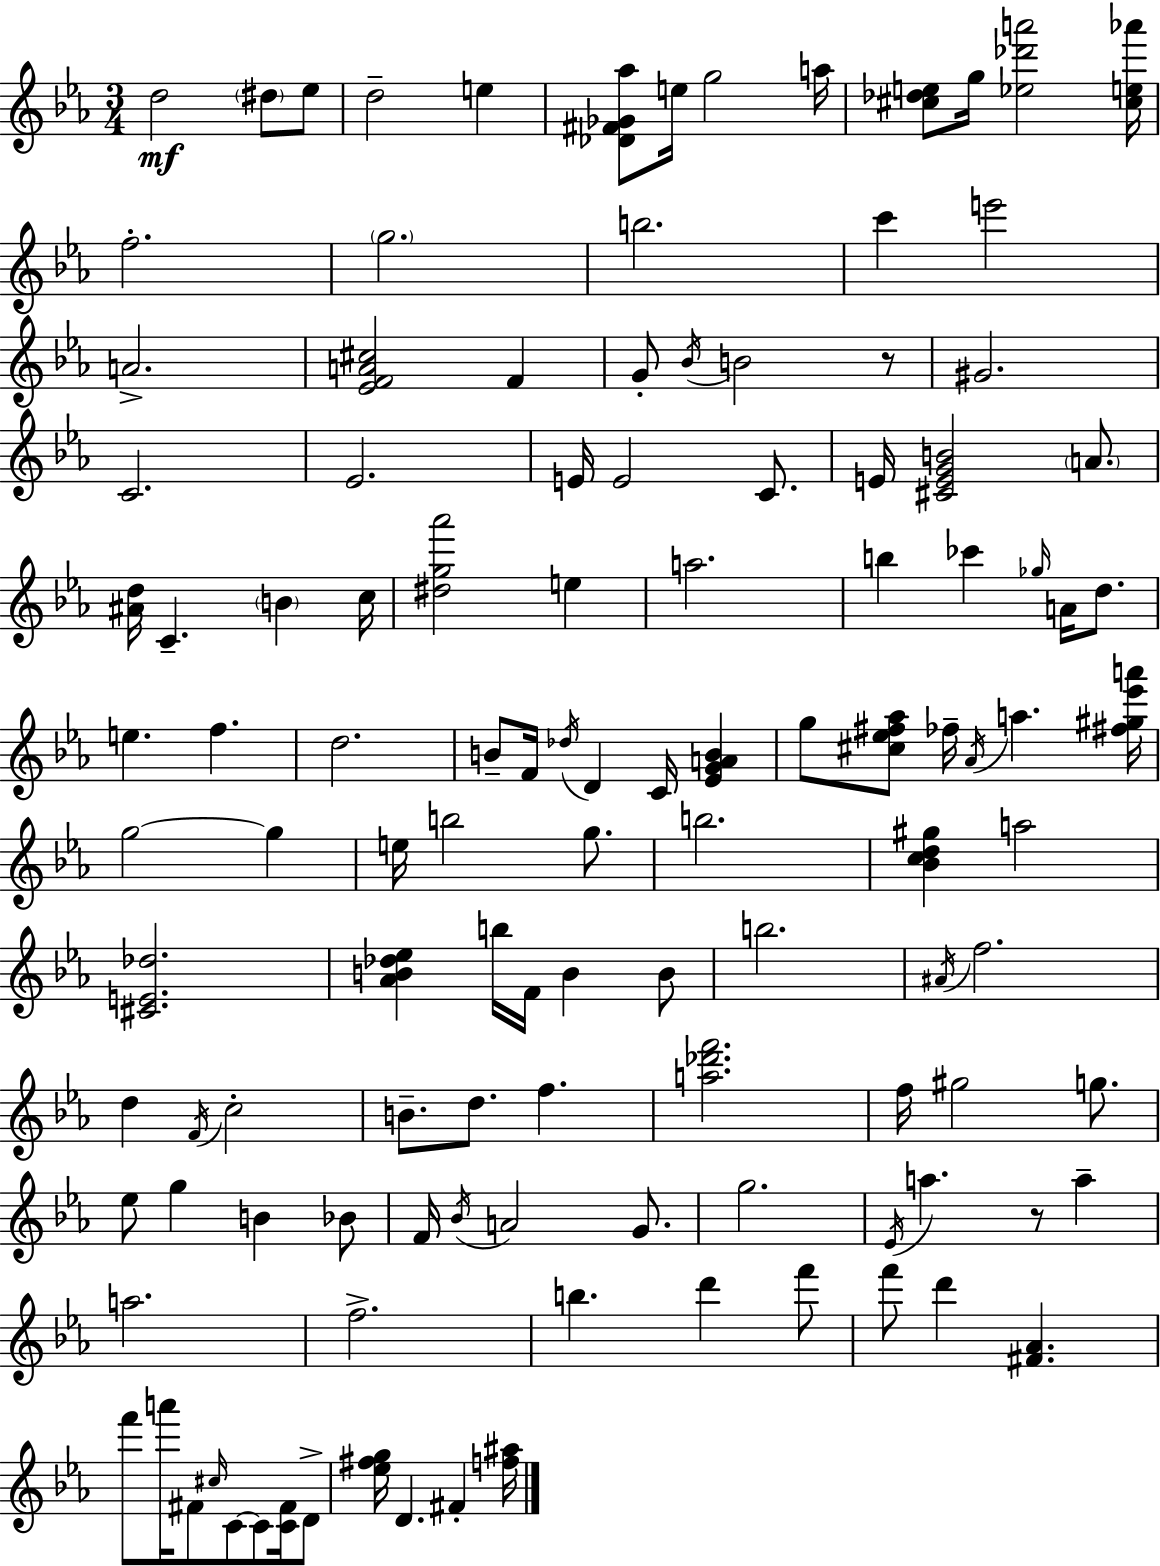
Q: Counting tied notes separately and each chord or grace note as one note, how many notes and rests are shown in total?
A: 121